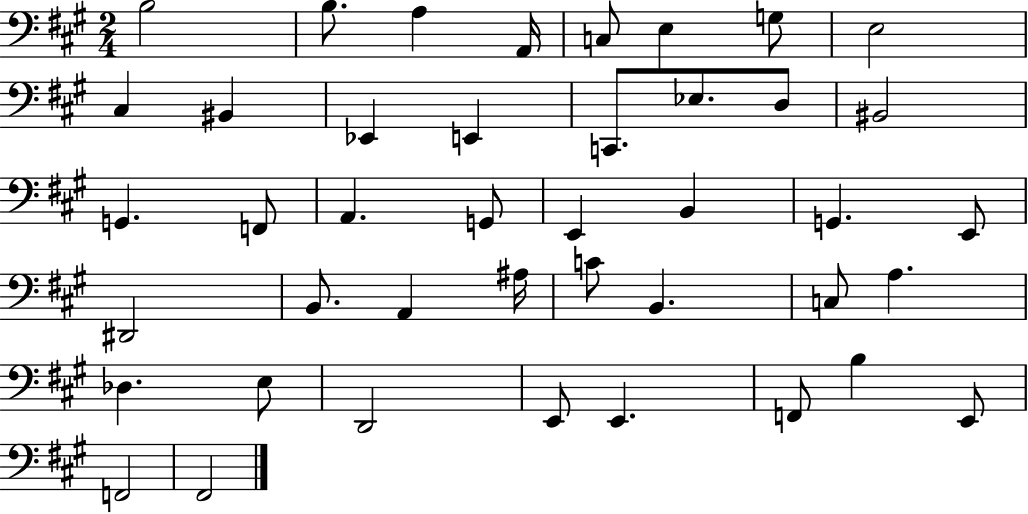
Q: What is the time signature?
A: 2/4